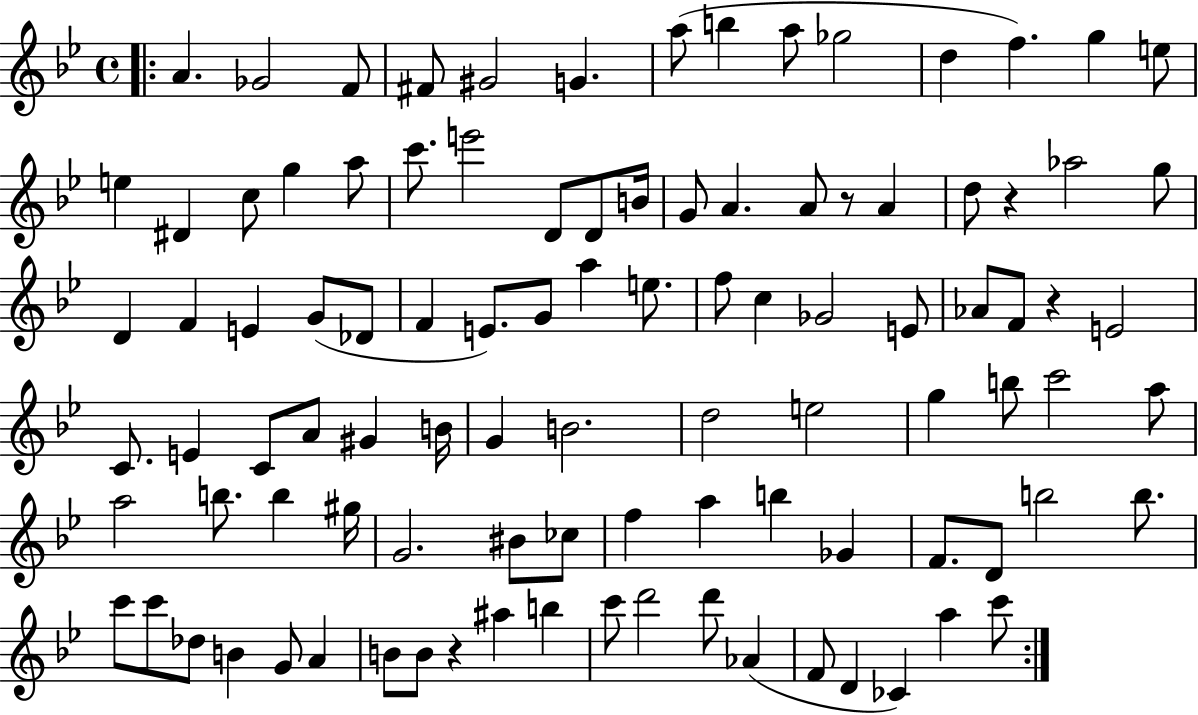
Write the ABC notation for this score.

X:1
T:
M:C
L:1/8
K:Bb
|: A3 _G4 F | ^F ^G4 =G3 | (a =b2 a _g4 | d2 f3) g2 =e |
=e2 ^D2 c g2 a | c'3/2 =e'4 D D =B/2 | G A3 A z A2 | d z2 _a4 g |
D2 F2 =E2 (G _D | F2 =E3/2) G a2 =e3/2 | f c2 _G4 =E | _A F z2 =E4 |
C3/2 =E2 C A ^G2 =B/2 | G2 =B6 | d4 =e4 | g2 =b c'4 a |
a4 =b3/2 =b2 ^g/2 | G6 ^B _c | f2 a2 =b2 _G2 | F3/2 D =b4 =b3/2 |
c' c' _d =B2 G A2 | =B =B z2 ^a2 =b2 | c' d'4 d' (_A2 | F D2 _C2) a2 =c' :|